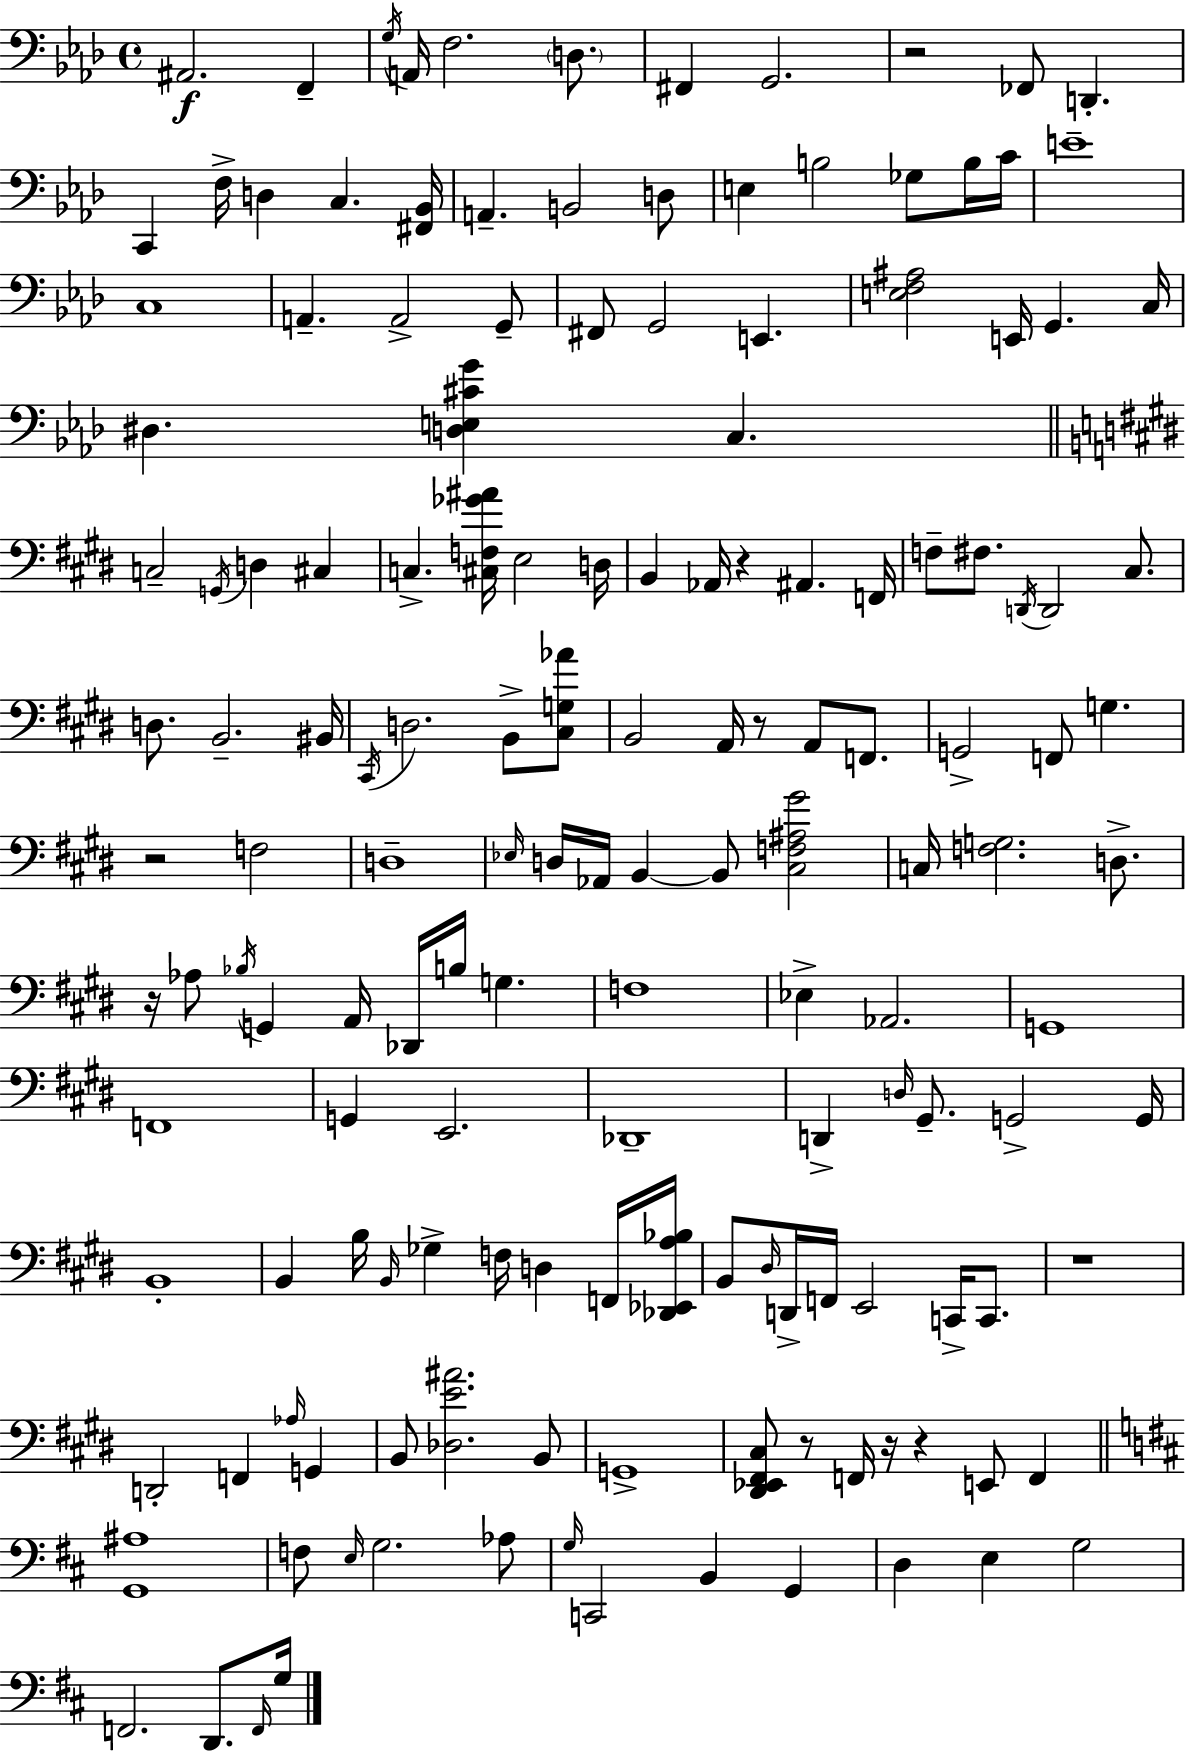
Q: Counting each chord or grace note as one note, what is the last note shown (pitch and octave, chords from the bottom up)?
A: G3